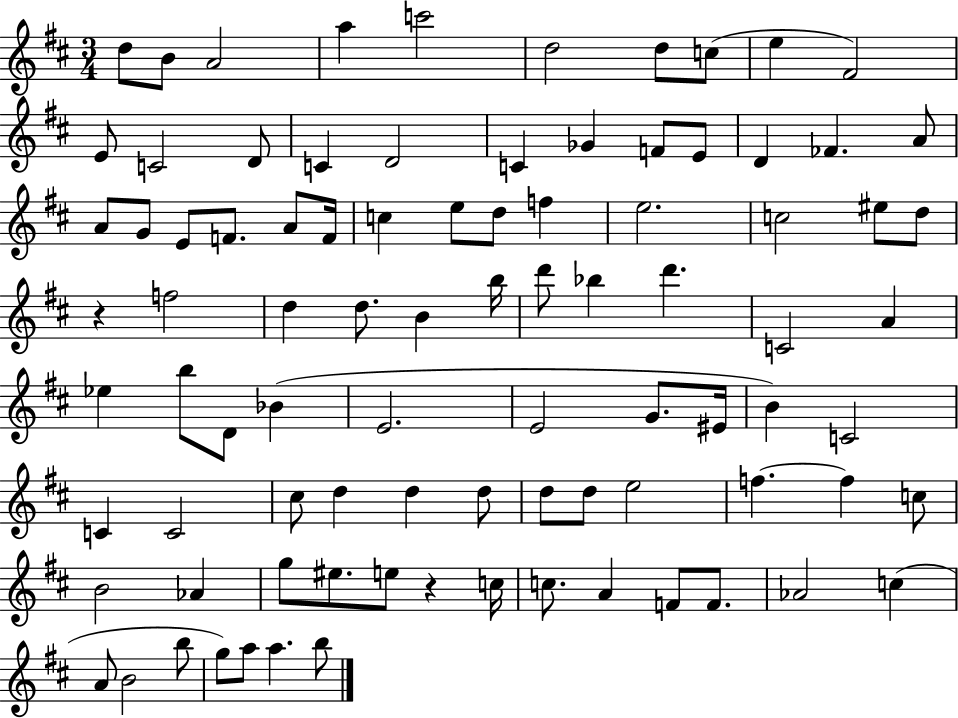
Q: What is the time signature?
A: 3/4